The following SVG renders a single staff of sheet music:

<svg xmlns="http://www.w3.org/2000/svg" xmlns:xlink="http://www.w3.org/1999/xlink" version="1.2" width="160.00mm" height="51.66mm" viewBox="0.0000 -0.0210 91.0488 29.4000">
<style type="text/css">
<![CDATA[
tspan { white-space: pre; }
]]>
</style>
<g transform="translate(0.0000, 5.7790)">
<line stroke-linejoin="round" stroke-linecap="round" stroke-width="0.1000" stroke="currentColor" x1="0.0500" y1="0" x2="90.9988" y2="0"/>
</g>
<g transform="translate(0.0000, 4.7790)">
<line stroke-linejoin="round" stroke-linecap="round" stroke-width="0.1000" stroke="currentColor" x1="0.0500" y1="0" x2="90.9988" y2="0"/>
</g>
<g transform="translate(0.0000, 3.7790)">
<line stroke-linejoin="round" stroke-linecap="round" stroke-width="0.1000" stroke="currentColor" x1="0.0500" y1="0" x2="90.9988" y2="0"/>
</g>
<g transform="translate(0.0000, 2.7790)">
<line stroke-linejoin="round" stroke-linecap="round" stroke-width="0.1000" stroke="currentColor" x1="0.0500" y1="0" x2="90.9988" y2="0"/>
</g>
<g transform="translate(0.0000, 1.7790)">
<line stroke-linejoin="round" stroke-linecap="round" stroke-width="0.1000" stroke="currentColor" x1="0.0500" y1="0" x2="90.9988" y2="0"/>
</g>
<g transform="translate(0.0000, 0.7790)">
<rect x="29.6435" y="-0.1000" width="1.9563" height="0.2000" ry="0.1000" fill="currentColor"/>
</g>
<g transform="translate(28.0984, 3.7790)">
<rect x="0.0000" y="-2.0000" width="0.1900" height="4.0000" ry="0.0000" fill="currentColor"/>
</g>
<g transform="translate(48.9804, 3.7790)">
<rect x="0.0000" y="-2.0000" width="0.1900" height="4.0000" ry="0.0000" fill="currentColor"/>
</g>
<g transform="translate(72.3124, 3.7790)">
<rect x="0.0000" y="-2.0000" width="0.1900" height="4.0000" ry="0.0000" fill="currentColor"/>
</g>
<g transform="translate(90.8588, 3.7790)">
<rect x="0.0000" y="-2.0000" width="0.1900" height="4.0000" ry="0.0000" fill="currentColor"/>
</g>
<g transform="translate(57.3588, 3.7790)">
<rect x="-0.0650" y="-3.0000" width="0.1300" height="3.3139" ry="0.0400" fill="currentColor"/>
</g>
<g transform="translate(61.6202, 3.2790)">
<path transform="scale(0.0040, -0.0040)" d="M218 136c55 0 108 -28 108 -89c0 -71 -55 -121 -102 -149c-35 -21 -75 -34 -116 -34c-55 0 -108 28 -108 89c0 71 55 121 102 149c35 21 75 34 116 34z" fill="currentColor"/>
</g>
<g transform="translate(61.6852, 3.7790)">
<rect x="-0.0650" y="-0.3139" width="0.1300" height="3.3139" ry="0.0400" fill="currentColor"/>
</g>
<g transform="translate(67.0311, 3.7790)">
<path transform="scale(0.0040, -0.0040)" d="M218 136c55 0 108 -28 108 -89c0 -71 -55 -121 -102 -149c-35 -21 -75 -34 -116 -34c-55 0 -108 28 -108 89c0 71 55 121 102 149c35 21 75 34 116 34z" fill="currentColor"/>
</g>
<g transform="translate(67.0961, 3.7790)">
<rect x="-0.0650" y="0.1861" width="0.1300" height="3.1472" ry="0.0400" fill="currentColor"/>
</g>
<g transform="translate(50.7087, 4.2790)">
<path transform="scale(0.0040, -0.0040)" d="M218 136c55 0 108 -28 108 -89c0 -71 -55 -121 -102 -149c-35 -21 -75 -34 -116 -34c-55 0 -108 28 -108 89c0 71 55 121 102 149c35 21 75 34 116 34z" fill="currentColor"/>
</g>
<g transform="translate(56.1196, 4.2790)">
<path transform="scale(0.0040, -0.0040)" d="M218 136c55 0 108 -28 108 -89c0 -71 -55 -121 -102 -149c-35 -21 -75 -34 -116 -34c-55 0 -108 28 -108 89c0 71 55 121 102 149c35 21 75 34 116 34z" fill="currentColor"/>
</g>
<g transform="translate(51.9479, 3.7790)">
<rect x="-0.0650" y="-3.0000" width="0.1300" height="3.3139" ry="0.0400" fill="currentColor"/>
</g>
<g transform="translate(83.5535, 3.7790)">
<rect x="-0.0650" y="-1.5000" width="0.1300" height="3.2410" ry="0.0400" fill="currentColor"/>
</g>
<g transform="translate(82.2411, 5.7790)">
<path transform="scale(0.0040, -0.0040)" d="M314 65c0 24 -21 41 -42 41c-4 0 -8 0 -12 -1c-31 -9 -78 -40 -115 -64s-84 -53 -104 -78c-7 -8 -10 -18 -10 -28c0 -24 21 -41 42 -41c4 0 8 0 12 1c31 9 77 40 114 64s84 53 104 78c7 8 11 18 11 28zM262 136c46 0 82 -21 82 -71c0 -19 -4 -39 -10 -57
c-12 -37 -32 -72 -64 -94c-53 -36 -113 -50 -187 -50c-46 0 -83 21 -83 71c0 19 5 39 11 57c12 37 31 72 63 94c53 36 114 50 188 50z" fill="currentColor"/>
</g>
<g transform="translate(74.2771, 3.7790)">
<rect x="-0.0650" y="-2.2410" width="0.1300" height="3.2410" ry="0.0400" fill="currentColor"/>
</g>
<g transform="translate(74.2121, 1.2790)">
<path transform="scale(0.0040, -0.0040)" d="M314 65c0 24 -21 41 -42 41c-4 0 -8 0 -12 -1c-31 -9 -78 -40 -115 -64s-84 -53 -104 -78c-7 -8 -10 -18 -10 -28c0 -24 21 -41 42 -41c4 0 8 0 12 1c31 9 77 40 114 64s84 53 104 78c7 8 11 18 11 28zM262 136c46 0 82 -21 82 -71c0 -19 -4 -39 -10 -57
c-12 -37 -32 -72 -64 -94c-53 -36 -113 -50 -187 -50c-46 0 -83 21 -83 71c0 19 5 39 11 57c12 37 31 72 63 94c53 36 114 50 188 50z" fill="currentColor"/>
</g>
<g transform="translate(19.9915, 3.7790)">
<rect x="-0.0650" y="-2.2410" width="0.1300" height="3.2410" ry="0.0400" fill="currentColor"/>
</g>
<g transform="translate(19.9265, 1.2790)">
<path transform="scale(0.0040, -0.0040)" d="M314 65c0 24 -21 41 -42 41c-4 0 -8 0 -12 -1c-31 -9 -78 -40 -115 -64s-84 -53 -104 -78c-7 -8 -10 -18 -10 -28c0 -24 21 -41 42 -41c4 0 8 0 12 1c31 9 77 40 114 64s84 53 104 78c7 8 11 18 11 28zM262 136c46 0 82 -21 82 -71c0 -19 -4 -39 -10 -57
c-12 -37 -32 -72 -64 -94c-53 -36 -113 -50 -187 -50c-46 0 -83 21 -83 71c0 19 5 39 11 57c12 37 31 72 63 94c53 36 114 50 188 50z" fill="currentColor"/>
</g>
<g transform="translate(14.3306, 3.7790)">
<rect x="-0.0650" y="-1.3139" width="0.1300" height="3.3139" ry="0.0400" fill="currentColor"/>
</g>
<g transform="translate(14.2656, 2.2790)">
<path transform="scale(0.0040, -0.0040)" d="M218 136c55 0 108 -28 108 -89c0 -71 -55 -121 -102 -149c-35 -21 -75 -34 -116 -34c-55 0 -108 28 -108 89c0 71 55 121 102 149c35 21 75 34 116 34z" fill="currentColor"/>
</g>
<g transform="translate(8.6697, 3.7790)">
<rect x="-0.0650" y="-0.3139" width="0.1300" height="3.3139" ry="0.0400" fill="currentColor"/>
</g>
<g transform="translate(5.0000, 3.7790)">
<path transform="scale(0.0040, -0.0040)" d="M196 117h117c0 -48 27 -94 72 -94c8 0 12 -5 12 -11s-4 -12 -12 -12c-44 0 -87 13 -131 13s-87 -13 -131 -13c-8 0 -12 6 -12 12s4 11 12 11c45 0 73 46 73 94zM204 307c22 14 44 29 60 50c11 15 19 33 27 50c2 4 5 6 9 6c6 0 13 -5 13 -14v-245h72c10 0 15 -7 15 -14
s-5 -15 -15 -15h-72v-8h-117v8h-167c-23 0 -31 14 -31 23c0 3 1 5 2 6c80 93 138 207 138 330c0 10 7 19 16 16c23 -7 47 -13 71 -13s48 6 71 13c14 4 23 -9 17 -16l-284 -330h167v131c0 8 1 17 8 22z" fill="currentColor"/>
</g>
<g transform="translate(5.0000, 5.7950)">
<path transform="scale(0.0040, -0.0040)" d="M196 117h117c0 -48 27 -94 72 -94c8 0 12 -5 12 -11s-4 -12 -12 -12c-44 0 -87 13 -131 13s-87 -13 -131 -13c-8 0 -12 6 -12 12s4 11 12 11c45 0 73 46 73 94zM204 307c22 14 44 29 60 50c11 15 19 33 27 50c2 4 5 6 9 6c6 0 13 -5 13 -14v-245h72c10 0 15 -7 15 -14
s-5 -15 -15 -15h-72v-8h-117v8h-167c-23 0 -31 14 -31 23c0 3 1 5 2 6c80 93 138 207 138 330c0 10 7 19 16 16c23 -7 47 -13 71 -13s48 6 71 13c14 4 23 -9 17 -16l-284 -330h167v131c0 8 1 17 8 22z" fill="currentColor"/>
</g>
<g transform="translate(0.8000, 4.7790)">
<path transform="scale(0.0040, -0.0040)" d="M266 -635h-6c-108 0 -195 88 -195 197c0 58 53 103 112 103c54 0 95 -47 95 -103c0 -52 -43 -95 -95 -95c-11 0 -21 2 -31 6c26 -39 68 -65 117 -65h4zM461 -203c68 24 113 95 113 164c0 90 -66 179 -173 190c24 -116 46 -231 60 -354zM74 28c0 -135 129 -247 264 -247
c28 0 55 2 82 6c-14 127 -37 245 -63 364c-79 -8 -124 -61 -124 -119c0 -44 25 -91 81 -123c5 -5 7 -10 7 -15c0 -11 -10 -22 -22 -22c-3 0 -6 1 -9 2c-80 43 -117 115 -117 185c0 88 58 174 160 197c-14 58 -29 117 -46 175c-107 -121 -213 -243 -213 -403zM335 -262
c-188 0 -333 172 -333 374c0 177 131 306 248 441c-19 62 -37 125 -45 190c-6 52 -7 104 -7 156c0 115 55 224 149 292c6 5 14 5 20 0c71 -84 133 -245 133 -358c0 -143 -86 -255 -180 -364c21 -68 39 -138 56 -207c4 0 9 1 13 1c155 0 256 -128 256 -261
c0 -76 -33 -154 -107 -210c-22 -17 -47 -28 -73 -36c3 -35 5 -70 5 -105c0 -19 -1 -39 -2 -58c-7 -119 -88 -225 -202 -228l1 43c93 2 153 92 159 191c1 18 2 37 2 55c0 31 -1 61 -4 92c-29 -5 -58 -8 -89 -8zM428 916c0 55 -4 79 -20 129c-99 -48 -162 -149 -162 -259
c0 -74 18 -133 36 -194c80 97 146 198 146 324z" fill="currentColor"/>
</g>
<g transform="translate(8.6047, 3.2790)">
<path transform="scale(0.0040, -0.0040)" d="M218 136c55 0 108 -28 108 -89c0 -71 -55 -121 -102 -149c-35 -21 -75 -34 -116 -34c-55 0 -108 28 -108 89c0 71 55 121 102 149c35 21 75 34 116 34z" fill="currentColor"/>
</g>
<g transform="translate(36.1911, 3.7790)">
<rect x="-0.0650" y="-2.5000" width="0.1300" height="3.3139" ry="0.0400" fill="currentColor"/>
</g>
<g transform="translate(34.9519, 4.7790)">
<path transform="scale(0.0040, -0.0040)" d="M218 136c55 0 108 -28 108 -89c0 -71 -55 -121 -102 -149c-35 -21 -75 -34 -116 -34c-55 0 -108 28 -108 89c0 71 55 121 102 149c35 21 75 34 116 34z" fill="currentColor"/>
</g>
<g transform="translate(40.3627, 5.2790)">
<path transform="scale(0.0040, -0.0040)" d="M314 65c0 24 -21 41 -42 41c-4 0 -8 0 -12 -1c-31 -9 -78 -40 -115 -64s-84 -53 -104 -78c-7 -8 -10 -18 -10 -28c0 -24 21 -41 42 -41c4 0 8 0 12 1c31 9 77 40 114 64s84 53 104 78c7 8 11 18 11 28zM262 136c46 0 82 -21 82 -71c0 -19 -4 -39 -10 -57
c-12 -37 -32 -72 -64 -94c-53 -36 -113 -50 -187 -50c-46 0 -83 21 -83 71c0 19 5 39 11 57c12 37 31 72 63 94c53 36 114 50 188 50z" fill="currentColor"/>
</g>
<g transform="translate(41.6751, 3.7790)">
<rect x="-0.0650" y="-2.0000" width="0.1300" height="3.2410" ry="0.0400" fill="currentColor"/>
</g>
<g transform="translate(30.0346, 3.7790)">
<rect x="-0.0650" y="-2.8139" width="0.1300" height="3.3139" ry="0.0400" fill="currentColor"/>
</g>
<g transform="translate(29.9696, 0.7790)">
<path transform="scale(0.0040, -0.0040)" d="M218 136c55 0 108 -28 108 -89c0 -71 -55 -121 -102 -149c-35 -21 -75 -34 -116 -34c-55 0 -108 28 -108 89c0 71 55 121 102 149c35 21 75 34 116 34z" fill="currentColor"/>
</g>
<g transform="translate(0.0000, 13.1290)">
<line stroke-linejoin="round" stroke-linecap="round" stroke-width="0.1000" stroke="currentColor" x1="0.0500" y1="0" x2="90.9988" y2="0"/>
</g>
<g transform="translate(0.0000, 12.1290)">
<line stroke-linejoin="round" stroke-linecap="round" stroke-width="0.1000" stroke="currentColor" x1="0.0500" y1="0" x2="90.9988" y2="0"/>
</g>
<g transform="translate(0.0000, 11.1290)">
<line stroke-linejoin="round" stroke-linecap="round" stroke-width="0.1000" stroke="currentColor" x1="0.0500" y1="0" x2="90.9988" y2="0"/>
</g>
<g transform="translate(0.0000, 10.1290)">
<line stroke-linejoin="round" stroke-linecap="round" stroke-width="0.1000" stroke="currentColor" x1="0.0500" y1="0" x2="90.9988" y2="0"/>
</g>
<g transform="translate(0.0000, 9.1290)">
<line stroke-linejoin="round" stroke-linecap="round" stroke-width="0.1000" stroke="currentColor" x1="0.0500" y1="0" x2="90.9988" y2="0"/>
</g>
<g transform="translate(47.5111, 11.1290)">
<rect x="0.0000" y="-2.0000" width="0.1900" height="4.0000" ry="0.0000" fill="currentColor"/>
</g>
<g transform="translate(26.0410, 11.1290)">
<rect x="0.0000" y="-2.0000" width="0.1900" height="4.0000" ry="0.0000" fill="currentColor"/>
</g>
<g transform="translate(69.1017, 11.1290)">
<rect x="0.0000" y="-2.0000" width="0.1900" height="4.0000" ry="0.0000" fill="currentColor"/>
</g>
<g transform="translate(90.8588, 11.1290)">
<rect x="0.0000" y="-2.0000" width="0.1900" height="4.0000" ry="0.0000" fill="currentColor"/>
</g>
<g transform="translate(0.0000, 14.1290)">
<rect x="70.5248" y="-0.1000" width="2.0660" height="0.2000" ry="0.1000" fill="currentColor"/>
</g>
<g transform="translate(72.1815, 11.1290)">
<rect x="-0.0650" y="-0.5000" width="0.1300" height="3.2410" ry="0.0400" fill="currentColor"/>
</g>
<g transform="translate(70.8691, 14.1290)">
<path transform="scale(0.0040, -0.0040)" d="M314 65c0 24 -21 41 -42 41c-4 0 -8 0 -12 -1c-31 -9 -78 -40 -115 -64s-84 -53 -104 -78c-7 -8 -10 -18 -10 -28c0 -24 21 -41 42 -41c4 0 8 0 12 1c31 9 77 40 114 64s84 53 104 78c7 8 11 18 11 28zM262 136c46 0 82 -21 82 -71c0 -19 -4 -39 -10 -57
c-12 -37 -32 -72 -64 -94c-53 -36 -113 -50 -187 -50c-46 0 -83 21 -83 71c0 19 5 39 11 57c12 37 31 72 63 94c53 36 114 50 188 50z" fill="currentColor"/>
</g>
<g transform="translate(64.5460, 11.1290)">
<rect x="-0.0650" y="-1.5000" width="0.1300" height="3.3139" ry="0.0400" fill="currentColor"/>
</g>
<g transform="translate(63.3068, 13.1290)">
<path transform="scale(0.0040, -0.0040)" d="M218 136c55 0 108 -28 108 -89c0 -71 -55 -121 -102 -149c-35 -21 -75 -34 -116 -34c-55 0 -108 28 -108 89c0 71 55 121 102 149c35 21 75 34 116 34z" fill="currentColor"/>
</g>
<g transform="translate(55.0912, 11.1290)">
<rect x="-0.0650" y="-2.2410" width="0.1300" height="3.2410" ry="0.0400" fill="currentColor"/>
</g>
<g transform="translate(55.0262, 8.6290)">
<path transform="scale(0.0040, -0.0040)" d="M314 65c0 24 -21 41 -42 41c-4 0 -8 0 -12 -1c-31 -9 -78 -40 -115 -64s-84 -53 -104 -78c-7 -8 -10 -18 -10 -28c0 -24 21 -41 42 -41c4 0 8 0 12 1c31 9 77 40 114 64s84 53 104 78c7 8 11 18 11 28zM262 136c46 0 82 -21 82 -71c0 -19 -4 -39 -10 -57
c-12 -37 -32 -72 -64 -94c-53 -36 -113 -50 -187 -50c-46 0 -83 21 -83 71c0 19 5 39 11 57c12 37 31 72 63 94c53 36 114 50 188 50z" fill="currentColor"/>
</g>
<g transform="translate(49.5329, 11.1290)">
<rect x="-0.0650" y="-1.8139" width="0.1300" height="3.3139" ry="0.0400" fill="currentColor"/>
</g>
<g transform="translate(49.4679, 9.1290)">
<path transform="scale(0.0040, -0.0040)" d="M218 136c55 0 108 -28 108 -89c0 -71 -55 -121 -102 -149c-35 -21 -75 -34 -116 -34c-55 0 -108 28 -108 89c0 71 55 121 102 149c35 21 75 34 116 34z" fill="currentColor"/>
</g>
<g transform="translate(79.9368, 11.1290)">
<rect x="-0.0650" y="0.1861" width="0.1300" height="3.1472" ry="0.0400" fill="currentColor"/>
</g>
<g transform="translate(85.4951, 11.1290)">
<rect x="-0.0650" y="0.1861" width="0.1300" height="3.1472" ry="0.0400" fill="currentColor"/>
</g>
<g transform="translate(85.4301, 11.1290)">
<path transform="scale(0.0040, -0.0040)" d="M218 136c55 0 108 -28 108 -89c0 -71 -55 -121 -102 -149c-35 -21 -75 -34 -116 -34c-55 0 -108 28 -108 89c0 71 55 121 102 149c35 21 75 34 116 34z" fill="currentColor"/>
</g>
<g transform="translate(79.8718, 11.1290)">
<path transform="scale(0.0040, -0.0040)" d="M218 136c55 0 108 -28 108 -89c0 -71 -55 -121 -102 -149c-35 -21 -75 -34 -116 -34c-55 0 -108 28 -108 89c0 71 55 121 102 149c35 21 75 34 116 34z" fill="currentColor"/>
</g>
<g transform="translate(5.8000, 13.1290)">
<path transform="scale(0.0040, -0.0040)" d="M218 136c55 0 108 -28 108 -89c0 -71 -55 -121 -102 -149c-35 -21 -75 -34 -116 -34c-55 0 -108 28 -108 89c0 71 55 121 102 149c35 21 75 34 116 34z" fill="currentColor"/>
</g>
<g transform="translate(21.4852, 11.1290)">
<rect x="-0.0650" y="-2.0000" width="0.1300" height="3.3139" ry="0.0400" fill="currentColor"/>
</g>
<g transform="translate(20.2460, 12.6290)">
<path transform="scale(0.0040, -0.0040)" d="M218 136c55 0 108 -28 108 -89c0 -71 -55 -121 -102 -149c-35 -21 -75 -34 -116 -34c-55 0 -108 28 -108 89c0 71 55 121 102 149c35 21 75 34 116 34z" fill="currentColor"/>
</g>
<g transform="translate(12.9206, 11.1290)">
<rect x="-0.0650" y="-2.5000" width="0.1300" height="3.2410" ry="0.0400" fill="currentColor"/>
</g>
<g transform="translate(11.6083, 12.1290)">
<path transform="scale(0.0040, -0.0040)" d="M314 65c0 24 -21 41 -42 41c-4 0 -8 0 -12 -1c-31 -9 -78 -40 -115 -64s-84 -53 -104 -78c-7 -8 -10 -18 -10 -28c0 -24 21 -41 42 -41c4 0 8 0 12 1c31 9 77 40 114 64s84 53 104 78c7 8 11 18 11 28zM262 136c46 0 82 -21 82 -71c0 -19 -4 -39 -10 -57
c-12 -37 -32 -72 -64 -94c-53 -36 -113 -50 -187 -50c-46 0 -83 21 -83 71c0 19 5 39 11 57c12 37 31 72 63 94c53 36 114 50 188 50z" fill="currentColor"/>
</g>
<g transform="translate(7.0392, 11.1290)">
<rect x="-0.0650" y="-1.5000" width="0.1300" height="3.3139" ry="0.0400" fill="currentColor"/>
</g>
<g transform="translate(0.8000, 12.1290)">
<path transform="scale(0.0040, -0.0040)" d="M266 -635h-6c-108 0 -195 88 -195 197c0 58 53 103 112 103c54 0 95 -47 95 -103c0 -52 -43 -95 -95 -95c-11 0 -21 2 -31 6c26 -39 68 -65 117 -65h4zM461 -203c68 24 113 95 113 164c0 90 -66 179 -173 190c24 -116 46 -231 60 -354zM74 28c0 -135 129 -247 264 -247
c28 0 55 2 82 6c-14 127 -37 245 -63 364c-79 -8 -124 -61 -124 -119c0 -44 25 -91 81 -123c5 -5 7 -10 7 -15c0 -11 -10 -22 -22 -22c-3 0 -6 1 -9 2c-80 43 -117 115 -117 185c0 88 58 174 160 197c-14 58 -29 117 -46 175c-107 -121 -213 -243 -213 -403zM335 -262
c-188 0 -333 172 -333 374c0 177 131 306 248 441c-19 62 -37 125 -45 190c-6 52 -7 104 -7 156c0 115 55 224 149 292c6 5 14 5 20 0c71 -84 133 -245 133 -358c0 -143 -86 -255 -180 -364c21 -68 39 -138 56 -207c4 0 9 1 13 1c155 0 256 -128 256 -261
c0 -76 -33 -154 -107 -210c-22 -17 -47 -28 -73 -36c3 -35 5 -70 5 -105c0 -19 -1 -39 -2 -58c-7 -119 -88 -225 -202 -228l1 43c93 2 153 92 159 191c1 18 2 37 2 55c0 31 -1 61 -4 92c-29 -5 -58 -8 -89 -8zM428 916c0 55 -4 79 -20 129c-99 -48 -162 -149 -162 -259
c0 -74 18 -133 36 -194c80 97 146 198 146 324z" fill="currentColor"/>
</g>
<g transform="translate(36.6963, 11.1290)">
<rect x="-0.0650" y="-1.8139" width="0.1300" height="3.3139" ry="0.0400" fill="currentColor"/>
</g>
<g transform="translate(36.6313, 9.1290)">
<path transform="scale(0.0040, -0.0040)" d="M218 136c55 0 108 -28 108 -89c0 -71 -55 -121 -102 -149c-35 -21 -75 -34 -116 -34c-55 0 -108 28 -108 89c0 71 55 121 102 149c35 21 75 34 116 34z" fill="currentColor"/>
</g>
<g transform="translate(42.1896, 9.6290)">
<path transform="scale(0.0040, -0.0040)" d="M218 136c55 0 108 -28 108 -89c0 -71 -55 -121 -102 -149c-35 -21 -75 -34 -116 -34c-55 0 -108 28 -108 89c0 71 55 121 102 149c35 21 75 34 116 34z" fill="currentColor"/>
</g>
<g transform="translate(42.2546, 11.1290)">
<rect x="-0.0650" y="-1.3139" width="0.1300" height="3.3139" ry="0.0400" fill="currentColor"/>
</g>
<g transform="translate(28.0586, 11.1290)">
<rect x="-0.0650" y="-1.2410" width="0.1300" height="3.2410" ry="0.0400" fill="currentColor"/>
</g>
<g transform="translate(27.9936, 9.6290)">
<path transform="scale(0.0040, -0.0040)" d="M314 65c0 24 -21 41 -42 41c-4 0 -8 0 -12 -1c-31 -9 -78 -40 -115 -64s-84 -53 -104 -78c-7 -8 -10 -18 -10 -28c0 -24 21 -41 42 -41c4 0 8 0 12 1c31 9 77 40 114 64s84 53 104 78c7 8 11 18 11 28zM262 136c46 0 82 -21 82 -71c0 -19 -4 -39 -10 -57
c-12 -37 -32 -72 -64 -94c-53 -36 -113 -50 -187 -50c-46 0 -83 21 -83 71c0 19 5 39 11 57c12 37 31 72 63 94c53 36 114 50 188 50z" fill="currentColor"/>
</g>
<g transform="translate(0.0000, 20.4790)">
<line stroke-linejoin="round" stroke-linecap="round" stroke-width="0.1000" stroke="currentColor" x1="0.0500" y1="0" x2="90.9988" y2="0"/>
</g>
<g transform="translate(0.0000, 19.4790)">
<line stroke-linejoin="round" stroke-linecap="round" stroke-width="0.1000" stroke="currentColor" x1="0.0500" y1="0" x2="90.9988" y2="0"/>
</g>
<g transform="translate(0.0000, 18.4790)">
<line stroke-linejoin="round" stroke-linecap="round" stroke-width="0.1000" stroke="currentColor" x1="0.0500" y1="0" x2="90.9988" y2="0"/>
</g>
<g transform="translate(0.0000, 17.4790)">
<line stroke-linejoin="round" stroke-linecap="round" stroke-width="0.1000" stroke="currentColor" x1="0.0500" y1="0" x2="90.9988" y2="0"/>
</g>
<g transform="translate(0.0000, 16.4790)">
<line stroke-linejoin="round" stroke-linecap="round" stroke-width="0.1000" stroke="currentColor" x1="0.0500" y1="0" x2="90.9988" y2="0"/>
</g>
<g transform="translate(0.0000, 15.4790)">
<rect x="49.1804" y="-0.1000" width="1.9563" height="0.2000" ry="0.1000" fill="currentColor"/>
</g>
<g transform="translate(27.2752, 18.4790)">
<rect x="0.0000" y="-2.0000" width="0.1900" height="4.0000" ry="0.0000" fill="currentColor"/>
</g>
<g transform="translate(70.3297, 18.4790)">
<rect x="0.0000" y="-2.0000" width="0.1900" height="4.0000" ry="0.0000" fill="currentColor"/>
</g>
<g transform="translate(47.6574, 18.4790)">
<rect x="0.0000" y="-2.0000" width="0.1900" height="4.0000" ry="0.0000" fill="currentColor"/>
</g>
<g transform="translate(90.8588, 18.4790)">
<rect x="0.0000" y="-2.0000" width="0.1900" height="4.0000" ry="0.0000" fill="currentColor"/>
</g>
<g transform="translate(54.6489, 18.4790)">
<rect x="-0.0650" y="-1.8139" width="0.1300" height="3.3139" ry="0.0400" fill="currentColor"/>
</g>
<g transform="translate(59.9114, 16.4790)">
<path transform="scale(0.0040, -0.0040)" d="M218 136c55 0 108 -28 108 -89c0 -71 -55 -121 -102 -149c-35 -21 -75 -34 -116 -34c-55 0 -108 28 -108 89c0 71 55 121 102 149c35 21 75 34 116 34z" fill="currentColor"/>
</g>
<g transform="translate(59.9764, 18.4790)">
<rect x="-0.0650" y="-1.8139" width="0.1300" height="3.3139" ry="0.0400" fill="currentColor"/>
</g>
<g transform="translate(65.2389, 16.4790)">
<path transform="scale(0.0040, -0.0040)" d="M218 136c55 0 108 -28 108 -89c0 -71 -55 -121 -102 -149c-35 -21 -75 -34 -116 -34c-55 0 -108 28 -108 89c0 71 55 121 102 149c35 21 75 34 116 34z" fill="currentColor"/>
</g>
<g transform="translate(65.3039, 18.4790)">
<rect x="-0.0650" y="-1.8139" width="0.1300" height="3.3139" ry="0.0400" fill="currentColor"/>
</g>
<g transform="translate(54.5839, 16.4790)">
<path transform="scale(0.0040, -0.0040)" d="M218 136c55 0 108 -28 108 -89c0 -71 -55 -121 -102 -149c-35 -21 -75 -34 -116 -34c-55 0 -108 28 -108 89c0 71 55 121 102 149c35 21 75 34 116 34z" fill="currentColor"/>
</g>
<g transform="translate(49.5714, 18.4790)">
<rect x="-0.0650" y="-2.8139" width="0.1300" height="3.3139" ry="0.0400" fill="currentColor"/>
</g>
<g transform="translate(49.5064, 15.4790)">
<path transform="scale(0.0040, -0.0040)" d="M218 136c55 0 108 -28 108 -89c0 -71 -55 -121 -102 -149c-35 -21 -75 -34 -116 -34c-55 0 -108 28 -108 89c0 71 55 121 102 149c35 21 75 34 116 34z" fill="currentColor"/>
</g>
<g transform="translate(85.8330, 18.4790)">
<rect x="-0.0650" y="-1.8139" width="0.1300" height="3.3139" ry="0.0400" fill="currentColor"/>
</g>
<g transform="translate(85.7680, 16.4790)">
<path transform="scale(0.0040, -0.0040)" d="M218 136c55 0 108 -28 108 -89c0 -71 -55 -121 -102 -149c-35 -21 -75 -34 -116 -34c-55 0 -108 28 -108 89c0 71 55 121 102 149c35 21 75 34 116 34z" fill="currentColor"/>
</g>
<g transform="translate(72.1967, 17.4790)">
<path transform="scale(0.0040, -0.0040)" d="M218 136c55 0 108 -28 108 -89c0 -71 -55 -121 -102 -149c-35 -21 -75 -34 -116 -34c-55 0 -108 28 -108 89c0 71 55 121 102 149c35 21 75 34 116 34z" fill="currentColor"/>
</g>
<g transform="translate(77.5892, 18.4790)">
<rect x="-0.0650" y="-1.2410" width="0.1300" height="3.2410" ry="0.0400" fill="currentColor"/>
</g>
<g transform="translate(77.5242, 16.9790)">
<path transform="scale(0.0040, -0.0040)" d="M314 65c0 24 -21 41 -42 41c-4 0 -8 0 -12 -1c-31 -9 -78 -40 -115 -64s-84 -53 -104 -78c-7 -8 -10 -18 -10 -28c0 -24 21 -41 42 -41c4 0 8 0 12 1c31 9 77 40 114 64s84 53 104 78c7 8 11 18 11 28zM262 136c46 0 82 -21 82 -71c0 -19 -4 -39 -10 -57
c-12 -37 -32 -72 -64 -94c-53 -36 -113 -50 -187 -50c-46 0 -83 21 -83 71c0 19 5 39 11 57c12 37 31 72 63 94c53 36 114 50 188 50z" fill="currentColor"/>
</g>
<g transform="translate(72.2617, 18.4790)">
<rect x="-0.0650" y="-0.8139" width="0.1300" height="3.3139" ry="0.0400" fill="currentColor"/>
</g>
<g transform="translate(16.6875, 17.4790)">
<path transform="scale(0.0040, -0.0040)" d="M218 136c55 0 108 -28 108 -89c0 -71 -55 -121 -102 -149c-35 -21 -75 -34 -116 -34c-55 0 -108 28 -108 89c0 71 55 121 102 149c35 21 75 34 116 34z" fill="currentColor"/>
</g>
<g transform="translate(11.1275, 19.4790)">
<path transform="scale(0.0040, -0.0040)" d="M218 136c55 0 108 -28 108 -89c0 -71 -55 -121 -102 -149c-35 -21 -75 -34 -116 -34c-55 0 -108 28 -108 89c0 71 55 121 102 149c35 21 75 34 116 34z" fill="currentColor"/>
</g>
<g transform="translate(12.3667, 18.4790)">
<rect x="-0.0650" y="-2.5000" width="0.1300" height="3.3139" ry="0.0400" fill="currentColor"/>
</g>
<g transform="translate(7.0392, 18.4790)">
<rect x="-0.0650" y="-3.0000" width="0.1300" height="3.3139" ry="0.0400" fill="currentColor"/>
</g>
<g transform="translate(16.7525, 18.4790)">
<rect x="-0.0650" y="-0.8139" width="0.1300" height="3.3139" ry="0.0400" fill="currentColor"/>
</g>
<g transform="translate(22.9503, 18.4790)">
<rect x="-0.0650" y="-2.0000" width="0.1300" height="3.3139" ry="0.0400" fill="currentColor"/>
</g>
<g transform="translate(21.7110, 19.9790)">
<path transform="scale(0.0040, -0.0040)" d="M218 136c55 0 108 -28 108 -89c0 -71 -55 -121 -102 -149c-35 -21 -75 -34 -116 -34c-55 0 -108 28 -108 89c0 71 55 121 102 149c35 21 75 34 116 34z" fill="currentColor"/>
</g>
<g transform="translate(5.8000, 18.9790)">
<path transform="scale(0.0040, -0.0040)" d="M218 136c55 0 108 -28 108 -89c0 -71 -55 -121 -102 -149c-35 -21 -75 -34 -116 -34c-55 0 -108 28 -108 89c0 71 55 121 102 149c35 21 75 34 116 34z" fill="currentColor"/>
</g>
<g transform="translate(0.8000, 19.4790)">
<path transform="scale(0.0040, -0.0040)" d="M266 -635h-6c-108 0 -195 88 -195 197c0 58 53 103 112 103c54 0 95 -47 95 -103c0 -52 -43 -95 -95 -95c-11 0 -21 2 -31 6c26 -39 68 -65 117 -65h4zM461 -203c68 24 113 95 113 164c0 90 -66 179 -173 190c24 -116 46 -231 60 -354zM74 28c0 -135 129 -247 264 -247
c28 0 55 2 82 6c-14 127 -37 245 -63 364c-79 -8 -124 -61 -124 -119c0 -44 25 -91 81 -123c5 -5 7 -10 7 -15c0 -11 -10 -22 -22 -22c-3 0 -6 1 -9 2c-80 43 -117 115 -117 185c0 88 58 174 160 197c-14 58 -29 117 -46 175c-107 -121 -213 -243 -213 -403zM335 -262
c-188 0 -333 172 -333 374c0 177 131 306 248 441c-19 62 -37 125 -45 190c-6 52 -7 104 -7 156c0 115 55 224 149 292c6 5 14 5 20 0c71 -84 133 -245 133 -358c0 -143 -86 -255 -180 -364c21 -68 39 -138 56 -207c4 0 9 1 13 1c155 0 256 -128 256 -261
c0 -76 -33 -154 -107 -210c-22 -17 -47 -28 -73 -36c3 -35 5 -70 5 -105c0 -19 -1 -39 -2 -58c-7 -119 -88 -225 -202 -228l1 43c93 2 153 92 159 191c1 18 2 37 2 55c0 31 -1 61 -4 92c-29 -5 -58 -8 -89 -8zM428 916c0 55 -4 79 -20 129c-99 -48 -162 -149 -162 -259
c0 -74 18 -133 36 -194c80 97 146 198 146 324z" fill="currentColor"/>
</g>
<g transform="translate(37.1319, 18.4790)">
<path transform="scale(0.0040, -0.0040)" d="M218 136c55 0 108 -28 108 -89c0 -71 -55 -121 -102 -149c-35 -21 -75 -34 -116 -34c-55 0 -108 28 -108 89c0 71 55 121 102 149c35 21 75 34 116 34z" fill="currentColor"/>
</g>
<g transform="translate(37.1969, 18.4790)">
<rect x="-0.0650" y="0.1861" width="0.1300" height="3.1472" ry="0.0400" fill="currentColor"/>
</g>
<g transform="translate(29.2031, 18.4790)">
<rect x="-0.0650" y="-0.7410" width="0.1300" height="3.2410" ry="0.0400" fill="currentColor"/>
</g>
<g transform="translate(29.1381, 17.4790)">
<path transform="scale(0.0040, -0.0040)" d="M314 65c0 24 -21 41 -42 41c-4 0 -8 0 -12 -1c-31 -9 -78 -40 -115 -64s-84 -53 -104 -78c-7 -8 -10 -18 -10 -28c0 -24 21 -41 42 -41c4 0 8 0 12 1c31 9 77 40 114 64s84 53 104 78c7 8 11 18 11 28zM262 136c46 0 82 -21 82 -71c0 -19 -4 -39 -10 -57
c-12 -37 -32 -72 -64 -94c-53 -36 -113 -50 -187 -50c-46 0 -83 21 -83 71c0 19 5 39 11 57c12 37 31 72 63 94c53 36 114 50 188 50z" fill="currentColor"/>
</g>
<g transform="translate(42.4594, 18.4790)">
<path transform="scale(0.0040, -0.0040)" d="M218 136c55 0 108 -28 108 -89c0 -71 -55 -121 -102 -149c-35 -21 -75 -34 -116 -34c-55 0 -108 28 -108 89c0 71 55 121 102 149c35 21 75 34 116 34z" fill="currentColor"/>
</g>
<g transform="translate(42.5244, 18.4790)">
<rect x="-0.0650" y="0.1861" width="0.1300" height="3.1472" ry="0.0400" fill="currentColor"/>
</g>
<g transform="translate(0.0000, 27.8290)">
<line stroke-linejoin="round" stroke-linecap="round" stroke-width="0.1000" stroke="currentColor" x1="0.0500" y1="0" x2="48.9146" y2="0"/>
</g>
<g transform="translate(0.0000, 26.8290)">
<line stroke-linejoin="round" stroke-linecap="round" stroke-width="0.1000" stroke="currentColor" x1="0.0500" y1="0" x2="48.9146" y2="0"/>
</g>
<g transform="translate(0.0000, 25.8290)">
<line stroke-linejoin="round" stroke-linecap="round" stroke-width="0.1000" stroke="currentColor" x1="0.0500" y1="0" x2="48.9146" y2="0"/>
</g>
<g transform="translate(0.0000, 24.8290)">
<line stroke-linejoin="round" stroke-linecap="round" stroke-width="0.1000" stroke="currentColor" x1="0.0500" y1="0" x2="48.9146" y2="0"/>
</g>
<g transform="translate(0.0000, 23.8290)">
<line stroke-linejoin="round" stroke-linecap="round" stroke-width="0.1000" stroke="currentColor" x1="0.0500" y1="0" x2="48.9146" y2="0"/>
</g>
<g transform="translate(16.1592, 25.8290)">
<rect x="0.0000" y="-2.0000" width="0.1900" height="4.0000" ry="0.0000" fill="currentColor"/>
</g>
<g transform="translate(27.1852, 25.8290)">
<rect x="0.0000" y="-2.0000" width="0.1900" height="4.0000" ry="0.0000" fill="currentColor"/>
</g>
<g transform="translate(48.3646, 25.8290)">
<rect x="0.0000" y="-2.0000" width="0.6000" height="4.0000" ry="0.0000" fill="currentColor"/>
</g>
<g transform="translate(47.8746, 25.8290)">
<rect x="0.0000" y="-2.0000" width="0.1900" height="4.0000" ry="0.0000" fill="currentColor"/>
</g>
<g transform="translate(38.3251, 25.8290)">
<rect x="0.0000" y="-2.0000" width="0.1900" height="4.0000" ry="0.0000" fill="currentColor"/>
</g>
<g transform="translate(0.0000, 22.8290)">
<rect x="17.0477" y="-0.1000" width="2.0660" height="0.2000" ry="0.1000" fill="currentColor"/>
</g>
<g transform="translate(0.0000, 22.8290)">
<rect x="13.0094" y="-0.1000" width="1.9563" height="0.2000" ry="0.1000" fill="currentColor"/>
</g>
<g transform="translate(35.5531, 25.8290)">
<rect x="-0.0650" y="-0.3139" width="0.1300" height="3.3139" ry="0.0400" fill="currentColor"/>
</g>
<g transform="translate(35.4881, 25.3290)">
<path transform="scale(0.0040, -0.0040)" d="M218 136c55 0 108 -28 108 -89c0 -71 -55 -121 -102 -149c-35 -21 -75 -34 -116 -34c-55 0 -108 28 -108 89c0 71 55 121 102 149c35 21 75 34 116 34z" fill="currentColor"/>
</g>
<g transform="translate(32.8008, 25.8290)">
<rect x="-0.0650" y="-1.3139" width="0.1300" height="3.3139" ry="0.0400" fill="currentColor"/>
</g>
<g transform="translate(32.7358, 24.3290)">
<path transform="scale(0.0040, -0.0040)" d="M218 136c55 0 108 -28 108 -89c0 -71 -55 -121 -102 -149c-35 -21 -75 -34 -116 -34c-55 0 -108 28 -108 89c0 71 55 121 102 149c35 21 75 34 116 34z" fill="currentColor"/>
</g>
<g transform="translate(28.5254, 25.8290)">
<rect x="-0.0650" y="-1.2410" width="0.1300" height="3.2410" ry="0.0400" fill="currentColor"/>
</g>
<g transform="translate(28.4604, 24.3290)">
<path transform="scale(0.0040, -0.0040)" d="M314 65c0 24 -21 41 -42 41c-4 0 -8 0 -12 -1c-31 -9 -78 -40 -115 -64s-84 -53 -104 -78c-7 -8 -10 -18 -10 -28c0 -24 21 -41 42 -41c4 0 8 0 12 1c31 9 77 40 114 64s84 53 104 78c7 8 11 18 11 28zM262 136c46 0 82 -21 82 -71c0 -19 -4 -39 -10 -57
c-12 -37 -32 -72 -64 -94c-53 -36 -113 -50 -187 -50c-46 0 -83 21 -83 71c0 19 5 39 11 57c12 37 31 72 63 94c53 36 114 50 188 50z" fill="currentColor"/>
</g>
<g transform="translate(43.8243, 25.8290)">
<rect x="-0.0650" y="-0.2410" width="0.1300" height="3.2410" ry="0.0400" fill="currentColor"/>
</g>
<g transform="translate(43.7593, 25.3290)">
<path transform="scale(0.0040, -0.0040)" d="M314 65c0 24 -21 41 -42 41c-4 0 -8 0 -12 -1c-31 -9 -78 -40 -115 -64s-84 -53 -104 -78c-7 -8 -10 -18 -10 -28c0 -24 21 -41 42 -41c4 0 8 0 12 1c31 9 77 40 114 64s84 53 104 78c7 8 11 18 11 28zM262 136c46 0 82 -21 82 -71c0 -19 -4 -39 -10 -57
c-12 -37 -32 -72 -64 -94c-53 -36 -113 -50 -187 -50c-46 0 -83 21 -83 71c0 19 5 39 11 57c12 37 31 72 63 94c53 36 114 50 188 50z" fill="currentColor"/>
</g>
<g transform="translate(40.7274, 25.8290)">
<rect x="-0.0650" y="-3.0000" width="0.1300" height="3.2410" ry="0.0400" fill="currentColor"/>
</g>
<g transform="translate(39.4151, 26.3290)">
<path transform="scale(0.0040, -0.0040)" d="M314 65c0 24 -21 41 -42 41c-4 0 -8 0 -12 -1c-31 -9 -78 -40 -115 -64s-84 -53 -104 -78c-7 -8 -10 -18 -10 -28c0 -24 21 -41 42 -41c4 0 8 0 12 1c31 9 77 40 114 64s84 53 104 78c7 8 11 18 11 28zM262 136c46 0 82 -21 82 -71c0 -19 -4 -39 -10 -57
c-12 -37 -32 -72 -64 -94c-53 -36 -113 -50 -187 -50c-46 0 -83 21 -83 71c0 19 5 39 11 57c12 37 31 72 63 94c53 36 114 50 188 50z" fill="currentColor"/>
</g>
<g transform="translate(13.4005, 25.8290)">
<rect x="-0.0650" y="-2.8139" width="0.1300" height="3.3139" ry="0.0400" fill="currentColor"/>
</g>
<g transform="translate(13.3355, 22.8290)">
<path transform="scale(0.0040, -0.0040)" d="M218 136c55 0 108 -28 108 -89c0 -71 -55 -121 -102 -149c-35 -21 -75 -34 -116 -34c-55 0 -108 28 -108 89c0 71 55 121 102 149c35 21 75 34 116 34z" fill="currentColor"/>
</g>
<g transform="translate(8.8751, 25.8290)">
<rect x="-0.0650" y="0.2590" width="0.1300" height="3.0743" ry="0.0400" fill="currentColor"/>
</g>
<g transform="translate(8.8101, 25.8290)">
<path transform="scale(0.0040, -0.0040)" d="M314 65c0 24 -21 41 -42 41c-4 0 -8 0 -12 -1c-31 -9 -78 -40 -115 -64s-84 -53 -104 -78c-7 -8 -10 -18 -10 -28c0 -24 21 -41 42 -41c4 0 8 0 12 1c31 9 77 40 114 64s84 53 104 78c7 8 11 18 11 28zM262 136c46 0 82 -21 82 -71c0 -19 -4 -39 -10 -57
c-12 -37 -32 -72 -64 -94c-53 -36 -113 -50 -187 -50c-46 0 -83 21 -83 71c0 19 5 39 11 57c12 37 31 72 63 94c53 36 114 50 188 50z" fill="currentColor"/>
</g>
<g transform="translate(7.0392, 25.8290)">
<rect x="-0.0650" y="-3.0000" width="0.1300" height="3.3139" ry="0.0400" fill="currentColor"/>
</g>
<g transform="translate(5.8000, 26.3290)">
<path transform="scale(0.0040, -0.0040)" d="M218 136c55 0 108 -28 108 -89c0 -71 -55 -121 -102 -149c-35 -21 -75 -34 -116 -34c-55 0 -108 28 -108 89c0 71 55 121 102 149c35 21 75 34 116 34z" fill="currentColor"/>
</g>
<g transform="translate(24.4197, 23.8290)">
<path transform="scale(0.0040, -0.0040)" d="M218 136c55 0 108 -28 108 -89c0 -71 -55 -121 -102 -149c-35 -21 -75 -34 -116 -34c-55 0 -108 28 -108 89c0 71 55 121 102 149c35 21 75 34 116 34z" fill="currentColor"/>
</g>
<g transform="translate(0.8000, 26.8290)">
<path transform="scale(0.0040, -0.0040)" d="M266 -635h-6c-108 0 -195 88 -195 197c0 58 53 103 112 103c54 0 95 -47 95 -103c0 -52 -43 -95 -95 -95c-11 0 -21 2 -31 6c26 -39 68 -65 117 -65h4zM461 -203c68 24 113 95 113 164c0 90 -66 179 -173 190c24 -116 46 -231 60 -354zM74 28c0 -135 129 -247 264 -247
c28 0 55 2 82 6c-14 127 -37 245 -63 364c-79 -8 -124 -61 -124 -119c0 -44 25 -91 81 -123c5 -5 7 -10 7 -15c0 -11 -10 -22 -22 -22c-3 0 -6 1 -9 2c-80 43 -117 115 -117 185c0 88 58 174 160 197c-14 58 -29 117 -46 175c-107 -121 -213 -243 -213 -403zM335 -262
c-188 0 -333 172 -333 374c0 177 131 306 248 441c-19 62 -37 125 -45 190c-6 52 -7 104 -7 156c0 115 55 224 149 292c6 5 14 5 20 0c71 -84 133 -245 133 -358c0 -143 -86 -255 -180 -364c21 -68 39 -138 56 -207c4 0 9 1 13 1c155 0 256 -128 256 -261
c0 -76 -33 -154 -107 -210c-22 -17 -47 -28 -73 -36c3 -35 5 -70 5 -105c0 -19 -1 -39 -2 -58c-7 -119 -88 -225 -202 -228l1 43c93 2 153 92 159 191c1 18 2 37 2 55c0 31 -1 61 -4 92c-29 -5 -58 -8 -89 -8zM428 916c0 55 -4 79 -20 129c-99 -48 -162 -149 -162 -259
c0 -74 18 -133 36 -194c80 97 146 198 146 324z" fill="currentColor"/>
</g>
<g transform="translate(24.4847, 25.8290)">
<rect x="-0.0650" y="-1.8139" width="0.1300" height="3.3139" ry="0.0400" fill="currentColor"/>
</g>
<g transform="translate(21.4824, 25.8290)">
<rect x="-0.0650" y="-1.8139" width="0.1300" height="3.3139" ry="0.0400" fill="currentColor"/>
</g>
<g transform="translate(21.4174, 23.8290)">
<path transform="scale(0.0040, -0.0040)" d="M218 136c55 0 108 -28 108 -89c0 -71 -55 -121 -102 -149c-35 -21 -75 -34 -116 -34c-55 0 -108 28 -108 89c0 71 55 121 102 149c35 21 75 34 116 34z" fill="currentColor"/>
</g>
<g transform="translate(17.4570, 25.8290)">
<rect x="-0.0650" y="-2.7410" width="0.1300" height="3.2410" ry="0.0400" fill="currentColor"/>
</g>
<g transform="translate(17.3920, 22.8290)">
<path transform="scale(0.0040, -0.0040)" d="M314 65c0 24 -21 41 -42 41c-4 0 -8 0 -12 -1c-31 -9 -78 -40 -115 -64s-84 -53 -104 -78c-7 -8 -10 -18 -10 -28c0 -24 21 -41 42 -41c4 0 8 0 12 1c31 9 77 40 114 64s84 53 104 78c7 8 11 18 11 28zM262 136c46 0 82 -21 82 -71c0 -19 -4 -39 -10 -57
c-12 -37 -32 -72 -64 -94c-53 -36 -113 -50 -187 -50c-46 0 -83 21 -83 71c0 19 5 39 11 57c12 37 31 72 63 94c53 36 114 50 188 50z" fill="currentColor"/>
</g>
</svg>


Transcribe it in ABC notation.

X:1
T:
M:4/4
L:1/8
K:C
c2 e2 g4 | a2 G2 F4 | A2 A2 c2 B2 | g4 E4 |
E2 G4 F2 | e4 f2 e2 | f2 g4 E2 | C4 B2 B2 |
A2 G2 d2 F2 | d4 B2 B2 | a2 f2 f2 f2 | d2 e4 f2 |
A2 B4 a2 | a4 f2 f2 | e4 e2 c2 | A4 c4 |]